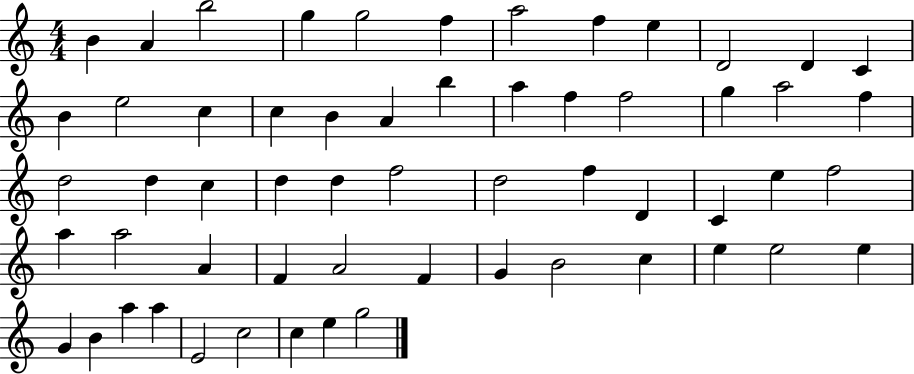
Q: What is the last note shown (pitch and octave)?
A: G5